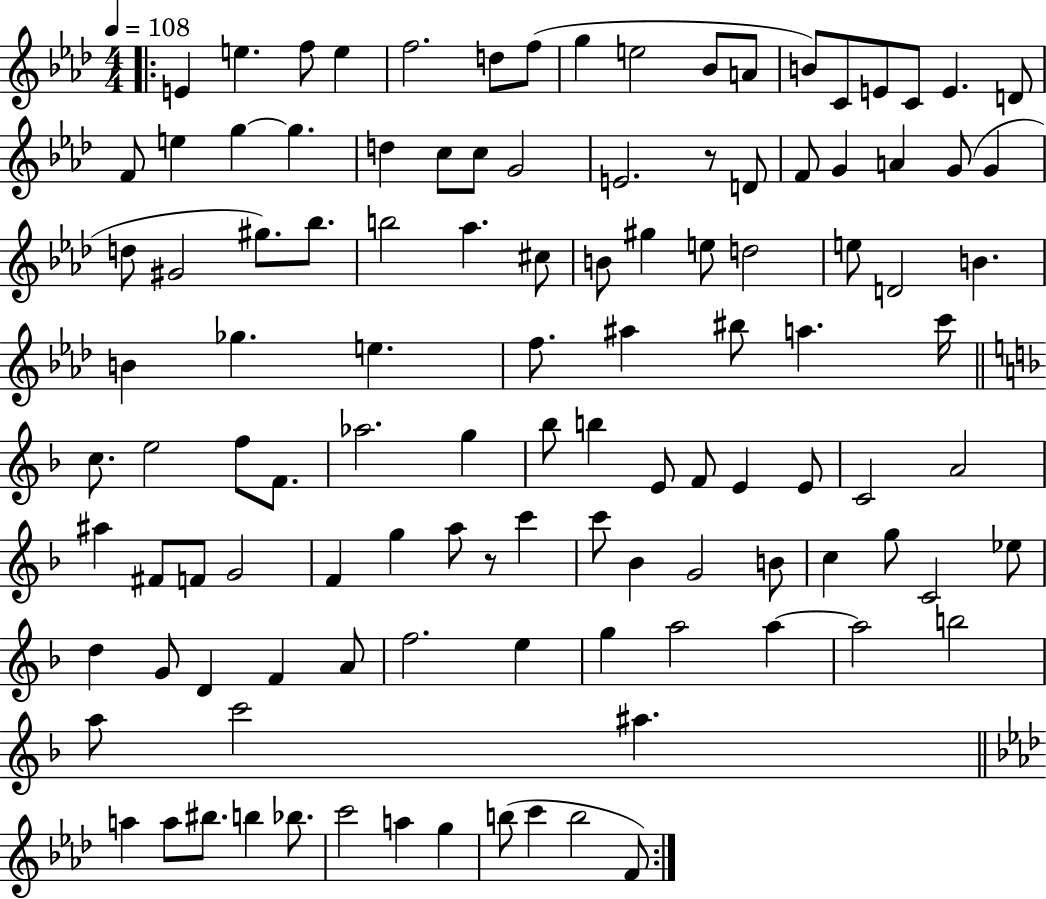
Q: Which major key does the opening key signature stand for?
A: Ab major